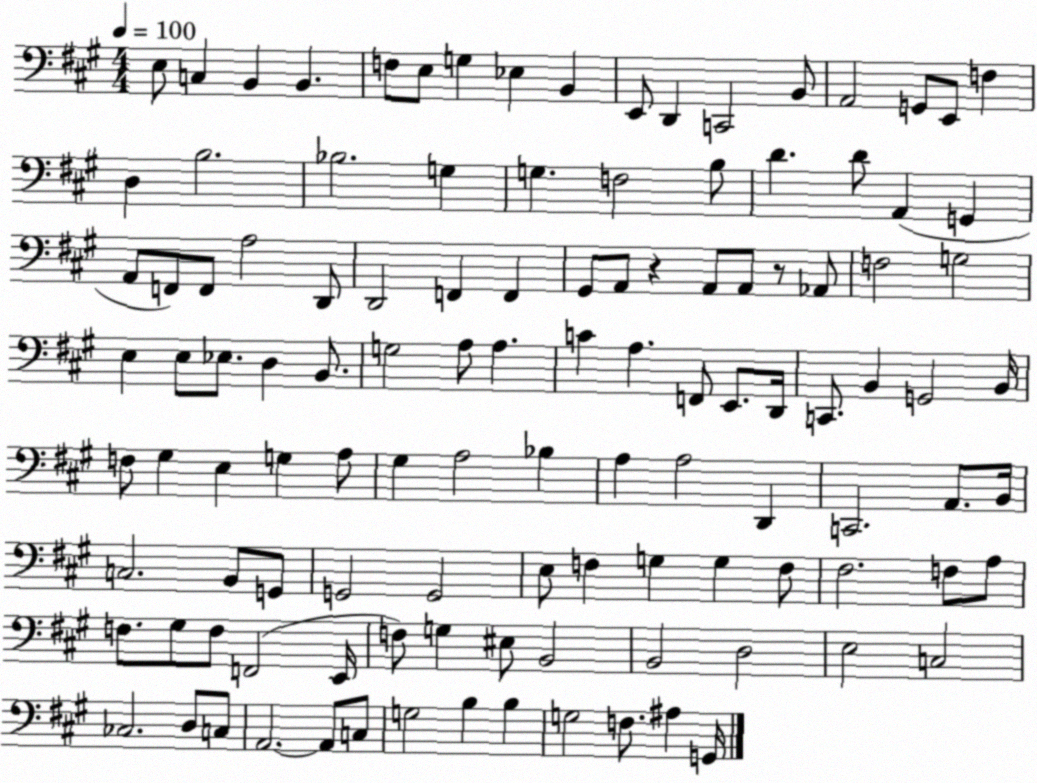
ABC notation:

X:1
T:
M:4/4
L:1/8
Q:1/4=100
K:A clef=bass
E, =C,2 B,,2 B,,3 | =F, E, =G,2 _E,2 B,,2 | E,, D,,2 =C,,4 B,, | A,,4 =G,, E,, =F,2 |
D,2 B,6 | _B,6 =G,2 | =G,3 =F,4 B, | D3 D (A,,2 =G,,2 |
A,, =F,,) =F,, A,4 D,, | D,,4 =F,,2 =F,,2 | G,, A,, z2 A,, A,, z _A,, | =F,4 =G,4 |
E,2 E, _E,3/2 D,2 B,,3/2 | =G,4 A, A,3 | =C2 A,3 =F,, E,,3/2 D,,/2 | =C,,3/2 B,,2 =G,,4 B,,/2 |
=F, G,2 E,2 =G,2 A, | G,2 A,4 _B,2 | A,2 A,4 D,,2 | =C,,6 A,,3/2 B,,/2 |
=C,6 B,, =G,, | =G,,4 =G,,4 | E, =F,2 =G,2 =G,2 =F, | F,6 =F, A, |
=F,3/2 G, =F, (=F,,4 E,,/2 | =F,) =G,2 ^E, B,,4 | B,,4 D,4 | E,4 =C,4 |
_C,6 D, =C, | A,,6- A,, =C, | =G,4 B,2 B,2 | =G,4 =F,3/2 ^A,2 =G,,/2 |]